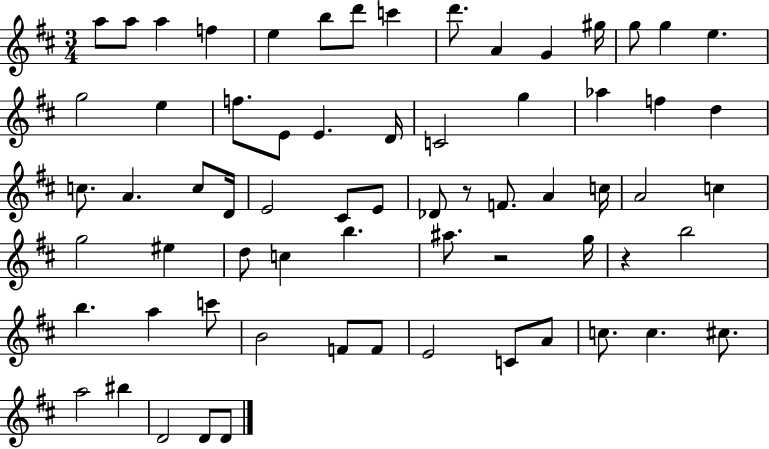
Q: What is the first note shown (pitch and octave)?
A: A5